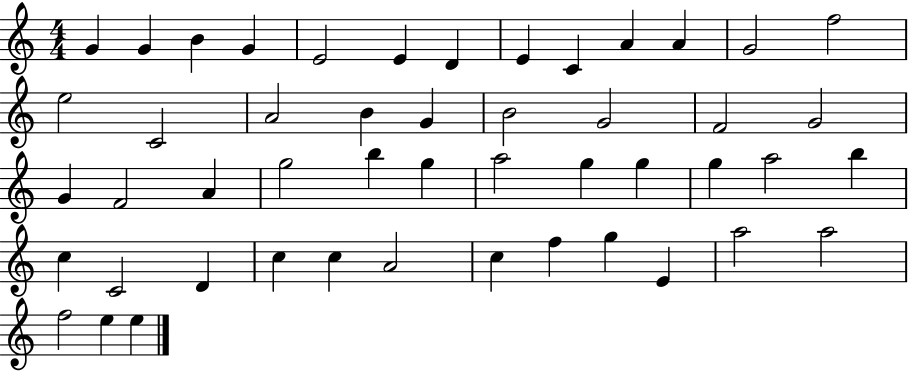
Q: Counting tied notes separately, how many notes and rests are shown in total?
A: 49